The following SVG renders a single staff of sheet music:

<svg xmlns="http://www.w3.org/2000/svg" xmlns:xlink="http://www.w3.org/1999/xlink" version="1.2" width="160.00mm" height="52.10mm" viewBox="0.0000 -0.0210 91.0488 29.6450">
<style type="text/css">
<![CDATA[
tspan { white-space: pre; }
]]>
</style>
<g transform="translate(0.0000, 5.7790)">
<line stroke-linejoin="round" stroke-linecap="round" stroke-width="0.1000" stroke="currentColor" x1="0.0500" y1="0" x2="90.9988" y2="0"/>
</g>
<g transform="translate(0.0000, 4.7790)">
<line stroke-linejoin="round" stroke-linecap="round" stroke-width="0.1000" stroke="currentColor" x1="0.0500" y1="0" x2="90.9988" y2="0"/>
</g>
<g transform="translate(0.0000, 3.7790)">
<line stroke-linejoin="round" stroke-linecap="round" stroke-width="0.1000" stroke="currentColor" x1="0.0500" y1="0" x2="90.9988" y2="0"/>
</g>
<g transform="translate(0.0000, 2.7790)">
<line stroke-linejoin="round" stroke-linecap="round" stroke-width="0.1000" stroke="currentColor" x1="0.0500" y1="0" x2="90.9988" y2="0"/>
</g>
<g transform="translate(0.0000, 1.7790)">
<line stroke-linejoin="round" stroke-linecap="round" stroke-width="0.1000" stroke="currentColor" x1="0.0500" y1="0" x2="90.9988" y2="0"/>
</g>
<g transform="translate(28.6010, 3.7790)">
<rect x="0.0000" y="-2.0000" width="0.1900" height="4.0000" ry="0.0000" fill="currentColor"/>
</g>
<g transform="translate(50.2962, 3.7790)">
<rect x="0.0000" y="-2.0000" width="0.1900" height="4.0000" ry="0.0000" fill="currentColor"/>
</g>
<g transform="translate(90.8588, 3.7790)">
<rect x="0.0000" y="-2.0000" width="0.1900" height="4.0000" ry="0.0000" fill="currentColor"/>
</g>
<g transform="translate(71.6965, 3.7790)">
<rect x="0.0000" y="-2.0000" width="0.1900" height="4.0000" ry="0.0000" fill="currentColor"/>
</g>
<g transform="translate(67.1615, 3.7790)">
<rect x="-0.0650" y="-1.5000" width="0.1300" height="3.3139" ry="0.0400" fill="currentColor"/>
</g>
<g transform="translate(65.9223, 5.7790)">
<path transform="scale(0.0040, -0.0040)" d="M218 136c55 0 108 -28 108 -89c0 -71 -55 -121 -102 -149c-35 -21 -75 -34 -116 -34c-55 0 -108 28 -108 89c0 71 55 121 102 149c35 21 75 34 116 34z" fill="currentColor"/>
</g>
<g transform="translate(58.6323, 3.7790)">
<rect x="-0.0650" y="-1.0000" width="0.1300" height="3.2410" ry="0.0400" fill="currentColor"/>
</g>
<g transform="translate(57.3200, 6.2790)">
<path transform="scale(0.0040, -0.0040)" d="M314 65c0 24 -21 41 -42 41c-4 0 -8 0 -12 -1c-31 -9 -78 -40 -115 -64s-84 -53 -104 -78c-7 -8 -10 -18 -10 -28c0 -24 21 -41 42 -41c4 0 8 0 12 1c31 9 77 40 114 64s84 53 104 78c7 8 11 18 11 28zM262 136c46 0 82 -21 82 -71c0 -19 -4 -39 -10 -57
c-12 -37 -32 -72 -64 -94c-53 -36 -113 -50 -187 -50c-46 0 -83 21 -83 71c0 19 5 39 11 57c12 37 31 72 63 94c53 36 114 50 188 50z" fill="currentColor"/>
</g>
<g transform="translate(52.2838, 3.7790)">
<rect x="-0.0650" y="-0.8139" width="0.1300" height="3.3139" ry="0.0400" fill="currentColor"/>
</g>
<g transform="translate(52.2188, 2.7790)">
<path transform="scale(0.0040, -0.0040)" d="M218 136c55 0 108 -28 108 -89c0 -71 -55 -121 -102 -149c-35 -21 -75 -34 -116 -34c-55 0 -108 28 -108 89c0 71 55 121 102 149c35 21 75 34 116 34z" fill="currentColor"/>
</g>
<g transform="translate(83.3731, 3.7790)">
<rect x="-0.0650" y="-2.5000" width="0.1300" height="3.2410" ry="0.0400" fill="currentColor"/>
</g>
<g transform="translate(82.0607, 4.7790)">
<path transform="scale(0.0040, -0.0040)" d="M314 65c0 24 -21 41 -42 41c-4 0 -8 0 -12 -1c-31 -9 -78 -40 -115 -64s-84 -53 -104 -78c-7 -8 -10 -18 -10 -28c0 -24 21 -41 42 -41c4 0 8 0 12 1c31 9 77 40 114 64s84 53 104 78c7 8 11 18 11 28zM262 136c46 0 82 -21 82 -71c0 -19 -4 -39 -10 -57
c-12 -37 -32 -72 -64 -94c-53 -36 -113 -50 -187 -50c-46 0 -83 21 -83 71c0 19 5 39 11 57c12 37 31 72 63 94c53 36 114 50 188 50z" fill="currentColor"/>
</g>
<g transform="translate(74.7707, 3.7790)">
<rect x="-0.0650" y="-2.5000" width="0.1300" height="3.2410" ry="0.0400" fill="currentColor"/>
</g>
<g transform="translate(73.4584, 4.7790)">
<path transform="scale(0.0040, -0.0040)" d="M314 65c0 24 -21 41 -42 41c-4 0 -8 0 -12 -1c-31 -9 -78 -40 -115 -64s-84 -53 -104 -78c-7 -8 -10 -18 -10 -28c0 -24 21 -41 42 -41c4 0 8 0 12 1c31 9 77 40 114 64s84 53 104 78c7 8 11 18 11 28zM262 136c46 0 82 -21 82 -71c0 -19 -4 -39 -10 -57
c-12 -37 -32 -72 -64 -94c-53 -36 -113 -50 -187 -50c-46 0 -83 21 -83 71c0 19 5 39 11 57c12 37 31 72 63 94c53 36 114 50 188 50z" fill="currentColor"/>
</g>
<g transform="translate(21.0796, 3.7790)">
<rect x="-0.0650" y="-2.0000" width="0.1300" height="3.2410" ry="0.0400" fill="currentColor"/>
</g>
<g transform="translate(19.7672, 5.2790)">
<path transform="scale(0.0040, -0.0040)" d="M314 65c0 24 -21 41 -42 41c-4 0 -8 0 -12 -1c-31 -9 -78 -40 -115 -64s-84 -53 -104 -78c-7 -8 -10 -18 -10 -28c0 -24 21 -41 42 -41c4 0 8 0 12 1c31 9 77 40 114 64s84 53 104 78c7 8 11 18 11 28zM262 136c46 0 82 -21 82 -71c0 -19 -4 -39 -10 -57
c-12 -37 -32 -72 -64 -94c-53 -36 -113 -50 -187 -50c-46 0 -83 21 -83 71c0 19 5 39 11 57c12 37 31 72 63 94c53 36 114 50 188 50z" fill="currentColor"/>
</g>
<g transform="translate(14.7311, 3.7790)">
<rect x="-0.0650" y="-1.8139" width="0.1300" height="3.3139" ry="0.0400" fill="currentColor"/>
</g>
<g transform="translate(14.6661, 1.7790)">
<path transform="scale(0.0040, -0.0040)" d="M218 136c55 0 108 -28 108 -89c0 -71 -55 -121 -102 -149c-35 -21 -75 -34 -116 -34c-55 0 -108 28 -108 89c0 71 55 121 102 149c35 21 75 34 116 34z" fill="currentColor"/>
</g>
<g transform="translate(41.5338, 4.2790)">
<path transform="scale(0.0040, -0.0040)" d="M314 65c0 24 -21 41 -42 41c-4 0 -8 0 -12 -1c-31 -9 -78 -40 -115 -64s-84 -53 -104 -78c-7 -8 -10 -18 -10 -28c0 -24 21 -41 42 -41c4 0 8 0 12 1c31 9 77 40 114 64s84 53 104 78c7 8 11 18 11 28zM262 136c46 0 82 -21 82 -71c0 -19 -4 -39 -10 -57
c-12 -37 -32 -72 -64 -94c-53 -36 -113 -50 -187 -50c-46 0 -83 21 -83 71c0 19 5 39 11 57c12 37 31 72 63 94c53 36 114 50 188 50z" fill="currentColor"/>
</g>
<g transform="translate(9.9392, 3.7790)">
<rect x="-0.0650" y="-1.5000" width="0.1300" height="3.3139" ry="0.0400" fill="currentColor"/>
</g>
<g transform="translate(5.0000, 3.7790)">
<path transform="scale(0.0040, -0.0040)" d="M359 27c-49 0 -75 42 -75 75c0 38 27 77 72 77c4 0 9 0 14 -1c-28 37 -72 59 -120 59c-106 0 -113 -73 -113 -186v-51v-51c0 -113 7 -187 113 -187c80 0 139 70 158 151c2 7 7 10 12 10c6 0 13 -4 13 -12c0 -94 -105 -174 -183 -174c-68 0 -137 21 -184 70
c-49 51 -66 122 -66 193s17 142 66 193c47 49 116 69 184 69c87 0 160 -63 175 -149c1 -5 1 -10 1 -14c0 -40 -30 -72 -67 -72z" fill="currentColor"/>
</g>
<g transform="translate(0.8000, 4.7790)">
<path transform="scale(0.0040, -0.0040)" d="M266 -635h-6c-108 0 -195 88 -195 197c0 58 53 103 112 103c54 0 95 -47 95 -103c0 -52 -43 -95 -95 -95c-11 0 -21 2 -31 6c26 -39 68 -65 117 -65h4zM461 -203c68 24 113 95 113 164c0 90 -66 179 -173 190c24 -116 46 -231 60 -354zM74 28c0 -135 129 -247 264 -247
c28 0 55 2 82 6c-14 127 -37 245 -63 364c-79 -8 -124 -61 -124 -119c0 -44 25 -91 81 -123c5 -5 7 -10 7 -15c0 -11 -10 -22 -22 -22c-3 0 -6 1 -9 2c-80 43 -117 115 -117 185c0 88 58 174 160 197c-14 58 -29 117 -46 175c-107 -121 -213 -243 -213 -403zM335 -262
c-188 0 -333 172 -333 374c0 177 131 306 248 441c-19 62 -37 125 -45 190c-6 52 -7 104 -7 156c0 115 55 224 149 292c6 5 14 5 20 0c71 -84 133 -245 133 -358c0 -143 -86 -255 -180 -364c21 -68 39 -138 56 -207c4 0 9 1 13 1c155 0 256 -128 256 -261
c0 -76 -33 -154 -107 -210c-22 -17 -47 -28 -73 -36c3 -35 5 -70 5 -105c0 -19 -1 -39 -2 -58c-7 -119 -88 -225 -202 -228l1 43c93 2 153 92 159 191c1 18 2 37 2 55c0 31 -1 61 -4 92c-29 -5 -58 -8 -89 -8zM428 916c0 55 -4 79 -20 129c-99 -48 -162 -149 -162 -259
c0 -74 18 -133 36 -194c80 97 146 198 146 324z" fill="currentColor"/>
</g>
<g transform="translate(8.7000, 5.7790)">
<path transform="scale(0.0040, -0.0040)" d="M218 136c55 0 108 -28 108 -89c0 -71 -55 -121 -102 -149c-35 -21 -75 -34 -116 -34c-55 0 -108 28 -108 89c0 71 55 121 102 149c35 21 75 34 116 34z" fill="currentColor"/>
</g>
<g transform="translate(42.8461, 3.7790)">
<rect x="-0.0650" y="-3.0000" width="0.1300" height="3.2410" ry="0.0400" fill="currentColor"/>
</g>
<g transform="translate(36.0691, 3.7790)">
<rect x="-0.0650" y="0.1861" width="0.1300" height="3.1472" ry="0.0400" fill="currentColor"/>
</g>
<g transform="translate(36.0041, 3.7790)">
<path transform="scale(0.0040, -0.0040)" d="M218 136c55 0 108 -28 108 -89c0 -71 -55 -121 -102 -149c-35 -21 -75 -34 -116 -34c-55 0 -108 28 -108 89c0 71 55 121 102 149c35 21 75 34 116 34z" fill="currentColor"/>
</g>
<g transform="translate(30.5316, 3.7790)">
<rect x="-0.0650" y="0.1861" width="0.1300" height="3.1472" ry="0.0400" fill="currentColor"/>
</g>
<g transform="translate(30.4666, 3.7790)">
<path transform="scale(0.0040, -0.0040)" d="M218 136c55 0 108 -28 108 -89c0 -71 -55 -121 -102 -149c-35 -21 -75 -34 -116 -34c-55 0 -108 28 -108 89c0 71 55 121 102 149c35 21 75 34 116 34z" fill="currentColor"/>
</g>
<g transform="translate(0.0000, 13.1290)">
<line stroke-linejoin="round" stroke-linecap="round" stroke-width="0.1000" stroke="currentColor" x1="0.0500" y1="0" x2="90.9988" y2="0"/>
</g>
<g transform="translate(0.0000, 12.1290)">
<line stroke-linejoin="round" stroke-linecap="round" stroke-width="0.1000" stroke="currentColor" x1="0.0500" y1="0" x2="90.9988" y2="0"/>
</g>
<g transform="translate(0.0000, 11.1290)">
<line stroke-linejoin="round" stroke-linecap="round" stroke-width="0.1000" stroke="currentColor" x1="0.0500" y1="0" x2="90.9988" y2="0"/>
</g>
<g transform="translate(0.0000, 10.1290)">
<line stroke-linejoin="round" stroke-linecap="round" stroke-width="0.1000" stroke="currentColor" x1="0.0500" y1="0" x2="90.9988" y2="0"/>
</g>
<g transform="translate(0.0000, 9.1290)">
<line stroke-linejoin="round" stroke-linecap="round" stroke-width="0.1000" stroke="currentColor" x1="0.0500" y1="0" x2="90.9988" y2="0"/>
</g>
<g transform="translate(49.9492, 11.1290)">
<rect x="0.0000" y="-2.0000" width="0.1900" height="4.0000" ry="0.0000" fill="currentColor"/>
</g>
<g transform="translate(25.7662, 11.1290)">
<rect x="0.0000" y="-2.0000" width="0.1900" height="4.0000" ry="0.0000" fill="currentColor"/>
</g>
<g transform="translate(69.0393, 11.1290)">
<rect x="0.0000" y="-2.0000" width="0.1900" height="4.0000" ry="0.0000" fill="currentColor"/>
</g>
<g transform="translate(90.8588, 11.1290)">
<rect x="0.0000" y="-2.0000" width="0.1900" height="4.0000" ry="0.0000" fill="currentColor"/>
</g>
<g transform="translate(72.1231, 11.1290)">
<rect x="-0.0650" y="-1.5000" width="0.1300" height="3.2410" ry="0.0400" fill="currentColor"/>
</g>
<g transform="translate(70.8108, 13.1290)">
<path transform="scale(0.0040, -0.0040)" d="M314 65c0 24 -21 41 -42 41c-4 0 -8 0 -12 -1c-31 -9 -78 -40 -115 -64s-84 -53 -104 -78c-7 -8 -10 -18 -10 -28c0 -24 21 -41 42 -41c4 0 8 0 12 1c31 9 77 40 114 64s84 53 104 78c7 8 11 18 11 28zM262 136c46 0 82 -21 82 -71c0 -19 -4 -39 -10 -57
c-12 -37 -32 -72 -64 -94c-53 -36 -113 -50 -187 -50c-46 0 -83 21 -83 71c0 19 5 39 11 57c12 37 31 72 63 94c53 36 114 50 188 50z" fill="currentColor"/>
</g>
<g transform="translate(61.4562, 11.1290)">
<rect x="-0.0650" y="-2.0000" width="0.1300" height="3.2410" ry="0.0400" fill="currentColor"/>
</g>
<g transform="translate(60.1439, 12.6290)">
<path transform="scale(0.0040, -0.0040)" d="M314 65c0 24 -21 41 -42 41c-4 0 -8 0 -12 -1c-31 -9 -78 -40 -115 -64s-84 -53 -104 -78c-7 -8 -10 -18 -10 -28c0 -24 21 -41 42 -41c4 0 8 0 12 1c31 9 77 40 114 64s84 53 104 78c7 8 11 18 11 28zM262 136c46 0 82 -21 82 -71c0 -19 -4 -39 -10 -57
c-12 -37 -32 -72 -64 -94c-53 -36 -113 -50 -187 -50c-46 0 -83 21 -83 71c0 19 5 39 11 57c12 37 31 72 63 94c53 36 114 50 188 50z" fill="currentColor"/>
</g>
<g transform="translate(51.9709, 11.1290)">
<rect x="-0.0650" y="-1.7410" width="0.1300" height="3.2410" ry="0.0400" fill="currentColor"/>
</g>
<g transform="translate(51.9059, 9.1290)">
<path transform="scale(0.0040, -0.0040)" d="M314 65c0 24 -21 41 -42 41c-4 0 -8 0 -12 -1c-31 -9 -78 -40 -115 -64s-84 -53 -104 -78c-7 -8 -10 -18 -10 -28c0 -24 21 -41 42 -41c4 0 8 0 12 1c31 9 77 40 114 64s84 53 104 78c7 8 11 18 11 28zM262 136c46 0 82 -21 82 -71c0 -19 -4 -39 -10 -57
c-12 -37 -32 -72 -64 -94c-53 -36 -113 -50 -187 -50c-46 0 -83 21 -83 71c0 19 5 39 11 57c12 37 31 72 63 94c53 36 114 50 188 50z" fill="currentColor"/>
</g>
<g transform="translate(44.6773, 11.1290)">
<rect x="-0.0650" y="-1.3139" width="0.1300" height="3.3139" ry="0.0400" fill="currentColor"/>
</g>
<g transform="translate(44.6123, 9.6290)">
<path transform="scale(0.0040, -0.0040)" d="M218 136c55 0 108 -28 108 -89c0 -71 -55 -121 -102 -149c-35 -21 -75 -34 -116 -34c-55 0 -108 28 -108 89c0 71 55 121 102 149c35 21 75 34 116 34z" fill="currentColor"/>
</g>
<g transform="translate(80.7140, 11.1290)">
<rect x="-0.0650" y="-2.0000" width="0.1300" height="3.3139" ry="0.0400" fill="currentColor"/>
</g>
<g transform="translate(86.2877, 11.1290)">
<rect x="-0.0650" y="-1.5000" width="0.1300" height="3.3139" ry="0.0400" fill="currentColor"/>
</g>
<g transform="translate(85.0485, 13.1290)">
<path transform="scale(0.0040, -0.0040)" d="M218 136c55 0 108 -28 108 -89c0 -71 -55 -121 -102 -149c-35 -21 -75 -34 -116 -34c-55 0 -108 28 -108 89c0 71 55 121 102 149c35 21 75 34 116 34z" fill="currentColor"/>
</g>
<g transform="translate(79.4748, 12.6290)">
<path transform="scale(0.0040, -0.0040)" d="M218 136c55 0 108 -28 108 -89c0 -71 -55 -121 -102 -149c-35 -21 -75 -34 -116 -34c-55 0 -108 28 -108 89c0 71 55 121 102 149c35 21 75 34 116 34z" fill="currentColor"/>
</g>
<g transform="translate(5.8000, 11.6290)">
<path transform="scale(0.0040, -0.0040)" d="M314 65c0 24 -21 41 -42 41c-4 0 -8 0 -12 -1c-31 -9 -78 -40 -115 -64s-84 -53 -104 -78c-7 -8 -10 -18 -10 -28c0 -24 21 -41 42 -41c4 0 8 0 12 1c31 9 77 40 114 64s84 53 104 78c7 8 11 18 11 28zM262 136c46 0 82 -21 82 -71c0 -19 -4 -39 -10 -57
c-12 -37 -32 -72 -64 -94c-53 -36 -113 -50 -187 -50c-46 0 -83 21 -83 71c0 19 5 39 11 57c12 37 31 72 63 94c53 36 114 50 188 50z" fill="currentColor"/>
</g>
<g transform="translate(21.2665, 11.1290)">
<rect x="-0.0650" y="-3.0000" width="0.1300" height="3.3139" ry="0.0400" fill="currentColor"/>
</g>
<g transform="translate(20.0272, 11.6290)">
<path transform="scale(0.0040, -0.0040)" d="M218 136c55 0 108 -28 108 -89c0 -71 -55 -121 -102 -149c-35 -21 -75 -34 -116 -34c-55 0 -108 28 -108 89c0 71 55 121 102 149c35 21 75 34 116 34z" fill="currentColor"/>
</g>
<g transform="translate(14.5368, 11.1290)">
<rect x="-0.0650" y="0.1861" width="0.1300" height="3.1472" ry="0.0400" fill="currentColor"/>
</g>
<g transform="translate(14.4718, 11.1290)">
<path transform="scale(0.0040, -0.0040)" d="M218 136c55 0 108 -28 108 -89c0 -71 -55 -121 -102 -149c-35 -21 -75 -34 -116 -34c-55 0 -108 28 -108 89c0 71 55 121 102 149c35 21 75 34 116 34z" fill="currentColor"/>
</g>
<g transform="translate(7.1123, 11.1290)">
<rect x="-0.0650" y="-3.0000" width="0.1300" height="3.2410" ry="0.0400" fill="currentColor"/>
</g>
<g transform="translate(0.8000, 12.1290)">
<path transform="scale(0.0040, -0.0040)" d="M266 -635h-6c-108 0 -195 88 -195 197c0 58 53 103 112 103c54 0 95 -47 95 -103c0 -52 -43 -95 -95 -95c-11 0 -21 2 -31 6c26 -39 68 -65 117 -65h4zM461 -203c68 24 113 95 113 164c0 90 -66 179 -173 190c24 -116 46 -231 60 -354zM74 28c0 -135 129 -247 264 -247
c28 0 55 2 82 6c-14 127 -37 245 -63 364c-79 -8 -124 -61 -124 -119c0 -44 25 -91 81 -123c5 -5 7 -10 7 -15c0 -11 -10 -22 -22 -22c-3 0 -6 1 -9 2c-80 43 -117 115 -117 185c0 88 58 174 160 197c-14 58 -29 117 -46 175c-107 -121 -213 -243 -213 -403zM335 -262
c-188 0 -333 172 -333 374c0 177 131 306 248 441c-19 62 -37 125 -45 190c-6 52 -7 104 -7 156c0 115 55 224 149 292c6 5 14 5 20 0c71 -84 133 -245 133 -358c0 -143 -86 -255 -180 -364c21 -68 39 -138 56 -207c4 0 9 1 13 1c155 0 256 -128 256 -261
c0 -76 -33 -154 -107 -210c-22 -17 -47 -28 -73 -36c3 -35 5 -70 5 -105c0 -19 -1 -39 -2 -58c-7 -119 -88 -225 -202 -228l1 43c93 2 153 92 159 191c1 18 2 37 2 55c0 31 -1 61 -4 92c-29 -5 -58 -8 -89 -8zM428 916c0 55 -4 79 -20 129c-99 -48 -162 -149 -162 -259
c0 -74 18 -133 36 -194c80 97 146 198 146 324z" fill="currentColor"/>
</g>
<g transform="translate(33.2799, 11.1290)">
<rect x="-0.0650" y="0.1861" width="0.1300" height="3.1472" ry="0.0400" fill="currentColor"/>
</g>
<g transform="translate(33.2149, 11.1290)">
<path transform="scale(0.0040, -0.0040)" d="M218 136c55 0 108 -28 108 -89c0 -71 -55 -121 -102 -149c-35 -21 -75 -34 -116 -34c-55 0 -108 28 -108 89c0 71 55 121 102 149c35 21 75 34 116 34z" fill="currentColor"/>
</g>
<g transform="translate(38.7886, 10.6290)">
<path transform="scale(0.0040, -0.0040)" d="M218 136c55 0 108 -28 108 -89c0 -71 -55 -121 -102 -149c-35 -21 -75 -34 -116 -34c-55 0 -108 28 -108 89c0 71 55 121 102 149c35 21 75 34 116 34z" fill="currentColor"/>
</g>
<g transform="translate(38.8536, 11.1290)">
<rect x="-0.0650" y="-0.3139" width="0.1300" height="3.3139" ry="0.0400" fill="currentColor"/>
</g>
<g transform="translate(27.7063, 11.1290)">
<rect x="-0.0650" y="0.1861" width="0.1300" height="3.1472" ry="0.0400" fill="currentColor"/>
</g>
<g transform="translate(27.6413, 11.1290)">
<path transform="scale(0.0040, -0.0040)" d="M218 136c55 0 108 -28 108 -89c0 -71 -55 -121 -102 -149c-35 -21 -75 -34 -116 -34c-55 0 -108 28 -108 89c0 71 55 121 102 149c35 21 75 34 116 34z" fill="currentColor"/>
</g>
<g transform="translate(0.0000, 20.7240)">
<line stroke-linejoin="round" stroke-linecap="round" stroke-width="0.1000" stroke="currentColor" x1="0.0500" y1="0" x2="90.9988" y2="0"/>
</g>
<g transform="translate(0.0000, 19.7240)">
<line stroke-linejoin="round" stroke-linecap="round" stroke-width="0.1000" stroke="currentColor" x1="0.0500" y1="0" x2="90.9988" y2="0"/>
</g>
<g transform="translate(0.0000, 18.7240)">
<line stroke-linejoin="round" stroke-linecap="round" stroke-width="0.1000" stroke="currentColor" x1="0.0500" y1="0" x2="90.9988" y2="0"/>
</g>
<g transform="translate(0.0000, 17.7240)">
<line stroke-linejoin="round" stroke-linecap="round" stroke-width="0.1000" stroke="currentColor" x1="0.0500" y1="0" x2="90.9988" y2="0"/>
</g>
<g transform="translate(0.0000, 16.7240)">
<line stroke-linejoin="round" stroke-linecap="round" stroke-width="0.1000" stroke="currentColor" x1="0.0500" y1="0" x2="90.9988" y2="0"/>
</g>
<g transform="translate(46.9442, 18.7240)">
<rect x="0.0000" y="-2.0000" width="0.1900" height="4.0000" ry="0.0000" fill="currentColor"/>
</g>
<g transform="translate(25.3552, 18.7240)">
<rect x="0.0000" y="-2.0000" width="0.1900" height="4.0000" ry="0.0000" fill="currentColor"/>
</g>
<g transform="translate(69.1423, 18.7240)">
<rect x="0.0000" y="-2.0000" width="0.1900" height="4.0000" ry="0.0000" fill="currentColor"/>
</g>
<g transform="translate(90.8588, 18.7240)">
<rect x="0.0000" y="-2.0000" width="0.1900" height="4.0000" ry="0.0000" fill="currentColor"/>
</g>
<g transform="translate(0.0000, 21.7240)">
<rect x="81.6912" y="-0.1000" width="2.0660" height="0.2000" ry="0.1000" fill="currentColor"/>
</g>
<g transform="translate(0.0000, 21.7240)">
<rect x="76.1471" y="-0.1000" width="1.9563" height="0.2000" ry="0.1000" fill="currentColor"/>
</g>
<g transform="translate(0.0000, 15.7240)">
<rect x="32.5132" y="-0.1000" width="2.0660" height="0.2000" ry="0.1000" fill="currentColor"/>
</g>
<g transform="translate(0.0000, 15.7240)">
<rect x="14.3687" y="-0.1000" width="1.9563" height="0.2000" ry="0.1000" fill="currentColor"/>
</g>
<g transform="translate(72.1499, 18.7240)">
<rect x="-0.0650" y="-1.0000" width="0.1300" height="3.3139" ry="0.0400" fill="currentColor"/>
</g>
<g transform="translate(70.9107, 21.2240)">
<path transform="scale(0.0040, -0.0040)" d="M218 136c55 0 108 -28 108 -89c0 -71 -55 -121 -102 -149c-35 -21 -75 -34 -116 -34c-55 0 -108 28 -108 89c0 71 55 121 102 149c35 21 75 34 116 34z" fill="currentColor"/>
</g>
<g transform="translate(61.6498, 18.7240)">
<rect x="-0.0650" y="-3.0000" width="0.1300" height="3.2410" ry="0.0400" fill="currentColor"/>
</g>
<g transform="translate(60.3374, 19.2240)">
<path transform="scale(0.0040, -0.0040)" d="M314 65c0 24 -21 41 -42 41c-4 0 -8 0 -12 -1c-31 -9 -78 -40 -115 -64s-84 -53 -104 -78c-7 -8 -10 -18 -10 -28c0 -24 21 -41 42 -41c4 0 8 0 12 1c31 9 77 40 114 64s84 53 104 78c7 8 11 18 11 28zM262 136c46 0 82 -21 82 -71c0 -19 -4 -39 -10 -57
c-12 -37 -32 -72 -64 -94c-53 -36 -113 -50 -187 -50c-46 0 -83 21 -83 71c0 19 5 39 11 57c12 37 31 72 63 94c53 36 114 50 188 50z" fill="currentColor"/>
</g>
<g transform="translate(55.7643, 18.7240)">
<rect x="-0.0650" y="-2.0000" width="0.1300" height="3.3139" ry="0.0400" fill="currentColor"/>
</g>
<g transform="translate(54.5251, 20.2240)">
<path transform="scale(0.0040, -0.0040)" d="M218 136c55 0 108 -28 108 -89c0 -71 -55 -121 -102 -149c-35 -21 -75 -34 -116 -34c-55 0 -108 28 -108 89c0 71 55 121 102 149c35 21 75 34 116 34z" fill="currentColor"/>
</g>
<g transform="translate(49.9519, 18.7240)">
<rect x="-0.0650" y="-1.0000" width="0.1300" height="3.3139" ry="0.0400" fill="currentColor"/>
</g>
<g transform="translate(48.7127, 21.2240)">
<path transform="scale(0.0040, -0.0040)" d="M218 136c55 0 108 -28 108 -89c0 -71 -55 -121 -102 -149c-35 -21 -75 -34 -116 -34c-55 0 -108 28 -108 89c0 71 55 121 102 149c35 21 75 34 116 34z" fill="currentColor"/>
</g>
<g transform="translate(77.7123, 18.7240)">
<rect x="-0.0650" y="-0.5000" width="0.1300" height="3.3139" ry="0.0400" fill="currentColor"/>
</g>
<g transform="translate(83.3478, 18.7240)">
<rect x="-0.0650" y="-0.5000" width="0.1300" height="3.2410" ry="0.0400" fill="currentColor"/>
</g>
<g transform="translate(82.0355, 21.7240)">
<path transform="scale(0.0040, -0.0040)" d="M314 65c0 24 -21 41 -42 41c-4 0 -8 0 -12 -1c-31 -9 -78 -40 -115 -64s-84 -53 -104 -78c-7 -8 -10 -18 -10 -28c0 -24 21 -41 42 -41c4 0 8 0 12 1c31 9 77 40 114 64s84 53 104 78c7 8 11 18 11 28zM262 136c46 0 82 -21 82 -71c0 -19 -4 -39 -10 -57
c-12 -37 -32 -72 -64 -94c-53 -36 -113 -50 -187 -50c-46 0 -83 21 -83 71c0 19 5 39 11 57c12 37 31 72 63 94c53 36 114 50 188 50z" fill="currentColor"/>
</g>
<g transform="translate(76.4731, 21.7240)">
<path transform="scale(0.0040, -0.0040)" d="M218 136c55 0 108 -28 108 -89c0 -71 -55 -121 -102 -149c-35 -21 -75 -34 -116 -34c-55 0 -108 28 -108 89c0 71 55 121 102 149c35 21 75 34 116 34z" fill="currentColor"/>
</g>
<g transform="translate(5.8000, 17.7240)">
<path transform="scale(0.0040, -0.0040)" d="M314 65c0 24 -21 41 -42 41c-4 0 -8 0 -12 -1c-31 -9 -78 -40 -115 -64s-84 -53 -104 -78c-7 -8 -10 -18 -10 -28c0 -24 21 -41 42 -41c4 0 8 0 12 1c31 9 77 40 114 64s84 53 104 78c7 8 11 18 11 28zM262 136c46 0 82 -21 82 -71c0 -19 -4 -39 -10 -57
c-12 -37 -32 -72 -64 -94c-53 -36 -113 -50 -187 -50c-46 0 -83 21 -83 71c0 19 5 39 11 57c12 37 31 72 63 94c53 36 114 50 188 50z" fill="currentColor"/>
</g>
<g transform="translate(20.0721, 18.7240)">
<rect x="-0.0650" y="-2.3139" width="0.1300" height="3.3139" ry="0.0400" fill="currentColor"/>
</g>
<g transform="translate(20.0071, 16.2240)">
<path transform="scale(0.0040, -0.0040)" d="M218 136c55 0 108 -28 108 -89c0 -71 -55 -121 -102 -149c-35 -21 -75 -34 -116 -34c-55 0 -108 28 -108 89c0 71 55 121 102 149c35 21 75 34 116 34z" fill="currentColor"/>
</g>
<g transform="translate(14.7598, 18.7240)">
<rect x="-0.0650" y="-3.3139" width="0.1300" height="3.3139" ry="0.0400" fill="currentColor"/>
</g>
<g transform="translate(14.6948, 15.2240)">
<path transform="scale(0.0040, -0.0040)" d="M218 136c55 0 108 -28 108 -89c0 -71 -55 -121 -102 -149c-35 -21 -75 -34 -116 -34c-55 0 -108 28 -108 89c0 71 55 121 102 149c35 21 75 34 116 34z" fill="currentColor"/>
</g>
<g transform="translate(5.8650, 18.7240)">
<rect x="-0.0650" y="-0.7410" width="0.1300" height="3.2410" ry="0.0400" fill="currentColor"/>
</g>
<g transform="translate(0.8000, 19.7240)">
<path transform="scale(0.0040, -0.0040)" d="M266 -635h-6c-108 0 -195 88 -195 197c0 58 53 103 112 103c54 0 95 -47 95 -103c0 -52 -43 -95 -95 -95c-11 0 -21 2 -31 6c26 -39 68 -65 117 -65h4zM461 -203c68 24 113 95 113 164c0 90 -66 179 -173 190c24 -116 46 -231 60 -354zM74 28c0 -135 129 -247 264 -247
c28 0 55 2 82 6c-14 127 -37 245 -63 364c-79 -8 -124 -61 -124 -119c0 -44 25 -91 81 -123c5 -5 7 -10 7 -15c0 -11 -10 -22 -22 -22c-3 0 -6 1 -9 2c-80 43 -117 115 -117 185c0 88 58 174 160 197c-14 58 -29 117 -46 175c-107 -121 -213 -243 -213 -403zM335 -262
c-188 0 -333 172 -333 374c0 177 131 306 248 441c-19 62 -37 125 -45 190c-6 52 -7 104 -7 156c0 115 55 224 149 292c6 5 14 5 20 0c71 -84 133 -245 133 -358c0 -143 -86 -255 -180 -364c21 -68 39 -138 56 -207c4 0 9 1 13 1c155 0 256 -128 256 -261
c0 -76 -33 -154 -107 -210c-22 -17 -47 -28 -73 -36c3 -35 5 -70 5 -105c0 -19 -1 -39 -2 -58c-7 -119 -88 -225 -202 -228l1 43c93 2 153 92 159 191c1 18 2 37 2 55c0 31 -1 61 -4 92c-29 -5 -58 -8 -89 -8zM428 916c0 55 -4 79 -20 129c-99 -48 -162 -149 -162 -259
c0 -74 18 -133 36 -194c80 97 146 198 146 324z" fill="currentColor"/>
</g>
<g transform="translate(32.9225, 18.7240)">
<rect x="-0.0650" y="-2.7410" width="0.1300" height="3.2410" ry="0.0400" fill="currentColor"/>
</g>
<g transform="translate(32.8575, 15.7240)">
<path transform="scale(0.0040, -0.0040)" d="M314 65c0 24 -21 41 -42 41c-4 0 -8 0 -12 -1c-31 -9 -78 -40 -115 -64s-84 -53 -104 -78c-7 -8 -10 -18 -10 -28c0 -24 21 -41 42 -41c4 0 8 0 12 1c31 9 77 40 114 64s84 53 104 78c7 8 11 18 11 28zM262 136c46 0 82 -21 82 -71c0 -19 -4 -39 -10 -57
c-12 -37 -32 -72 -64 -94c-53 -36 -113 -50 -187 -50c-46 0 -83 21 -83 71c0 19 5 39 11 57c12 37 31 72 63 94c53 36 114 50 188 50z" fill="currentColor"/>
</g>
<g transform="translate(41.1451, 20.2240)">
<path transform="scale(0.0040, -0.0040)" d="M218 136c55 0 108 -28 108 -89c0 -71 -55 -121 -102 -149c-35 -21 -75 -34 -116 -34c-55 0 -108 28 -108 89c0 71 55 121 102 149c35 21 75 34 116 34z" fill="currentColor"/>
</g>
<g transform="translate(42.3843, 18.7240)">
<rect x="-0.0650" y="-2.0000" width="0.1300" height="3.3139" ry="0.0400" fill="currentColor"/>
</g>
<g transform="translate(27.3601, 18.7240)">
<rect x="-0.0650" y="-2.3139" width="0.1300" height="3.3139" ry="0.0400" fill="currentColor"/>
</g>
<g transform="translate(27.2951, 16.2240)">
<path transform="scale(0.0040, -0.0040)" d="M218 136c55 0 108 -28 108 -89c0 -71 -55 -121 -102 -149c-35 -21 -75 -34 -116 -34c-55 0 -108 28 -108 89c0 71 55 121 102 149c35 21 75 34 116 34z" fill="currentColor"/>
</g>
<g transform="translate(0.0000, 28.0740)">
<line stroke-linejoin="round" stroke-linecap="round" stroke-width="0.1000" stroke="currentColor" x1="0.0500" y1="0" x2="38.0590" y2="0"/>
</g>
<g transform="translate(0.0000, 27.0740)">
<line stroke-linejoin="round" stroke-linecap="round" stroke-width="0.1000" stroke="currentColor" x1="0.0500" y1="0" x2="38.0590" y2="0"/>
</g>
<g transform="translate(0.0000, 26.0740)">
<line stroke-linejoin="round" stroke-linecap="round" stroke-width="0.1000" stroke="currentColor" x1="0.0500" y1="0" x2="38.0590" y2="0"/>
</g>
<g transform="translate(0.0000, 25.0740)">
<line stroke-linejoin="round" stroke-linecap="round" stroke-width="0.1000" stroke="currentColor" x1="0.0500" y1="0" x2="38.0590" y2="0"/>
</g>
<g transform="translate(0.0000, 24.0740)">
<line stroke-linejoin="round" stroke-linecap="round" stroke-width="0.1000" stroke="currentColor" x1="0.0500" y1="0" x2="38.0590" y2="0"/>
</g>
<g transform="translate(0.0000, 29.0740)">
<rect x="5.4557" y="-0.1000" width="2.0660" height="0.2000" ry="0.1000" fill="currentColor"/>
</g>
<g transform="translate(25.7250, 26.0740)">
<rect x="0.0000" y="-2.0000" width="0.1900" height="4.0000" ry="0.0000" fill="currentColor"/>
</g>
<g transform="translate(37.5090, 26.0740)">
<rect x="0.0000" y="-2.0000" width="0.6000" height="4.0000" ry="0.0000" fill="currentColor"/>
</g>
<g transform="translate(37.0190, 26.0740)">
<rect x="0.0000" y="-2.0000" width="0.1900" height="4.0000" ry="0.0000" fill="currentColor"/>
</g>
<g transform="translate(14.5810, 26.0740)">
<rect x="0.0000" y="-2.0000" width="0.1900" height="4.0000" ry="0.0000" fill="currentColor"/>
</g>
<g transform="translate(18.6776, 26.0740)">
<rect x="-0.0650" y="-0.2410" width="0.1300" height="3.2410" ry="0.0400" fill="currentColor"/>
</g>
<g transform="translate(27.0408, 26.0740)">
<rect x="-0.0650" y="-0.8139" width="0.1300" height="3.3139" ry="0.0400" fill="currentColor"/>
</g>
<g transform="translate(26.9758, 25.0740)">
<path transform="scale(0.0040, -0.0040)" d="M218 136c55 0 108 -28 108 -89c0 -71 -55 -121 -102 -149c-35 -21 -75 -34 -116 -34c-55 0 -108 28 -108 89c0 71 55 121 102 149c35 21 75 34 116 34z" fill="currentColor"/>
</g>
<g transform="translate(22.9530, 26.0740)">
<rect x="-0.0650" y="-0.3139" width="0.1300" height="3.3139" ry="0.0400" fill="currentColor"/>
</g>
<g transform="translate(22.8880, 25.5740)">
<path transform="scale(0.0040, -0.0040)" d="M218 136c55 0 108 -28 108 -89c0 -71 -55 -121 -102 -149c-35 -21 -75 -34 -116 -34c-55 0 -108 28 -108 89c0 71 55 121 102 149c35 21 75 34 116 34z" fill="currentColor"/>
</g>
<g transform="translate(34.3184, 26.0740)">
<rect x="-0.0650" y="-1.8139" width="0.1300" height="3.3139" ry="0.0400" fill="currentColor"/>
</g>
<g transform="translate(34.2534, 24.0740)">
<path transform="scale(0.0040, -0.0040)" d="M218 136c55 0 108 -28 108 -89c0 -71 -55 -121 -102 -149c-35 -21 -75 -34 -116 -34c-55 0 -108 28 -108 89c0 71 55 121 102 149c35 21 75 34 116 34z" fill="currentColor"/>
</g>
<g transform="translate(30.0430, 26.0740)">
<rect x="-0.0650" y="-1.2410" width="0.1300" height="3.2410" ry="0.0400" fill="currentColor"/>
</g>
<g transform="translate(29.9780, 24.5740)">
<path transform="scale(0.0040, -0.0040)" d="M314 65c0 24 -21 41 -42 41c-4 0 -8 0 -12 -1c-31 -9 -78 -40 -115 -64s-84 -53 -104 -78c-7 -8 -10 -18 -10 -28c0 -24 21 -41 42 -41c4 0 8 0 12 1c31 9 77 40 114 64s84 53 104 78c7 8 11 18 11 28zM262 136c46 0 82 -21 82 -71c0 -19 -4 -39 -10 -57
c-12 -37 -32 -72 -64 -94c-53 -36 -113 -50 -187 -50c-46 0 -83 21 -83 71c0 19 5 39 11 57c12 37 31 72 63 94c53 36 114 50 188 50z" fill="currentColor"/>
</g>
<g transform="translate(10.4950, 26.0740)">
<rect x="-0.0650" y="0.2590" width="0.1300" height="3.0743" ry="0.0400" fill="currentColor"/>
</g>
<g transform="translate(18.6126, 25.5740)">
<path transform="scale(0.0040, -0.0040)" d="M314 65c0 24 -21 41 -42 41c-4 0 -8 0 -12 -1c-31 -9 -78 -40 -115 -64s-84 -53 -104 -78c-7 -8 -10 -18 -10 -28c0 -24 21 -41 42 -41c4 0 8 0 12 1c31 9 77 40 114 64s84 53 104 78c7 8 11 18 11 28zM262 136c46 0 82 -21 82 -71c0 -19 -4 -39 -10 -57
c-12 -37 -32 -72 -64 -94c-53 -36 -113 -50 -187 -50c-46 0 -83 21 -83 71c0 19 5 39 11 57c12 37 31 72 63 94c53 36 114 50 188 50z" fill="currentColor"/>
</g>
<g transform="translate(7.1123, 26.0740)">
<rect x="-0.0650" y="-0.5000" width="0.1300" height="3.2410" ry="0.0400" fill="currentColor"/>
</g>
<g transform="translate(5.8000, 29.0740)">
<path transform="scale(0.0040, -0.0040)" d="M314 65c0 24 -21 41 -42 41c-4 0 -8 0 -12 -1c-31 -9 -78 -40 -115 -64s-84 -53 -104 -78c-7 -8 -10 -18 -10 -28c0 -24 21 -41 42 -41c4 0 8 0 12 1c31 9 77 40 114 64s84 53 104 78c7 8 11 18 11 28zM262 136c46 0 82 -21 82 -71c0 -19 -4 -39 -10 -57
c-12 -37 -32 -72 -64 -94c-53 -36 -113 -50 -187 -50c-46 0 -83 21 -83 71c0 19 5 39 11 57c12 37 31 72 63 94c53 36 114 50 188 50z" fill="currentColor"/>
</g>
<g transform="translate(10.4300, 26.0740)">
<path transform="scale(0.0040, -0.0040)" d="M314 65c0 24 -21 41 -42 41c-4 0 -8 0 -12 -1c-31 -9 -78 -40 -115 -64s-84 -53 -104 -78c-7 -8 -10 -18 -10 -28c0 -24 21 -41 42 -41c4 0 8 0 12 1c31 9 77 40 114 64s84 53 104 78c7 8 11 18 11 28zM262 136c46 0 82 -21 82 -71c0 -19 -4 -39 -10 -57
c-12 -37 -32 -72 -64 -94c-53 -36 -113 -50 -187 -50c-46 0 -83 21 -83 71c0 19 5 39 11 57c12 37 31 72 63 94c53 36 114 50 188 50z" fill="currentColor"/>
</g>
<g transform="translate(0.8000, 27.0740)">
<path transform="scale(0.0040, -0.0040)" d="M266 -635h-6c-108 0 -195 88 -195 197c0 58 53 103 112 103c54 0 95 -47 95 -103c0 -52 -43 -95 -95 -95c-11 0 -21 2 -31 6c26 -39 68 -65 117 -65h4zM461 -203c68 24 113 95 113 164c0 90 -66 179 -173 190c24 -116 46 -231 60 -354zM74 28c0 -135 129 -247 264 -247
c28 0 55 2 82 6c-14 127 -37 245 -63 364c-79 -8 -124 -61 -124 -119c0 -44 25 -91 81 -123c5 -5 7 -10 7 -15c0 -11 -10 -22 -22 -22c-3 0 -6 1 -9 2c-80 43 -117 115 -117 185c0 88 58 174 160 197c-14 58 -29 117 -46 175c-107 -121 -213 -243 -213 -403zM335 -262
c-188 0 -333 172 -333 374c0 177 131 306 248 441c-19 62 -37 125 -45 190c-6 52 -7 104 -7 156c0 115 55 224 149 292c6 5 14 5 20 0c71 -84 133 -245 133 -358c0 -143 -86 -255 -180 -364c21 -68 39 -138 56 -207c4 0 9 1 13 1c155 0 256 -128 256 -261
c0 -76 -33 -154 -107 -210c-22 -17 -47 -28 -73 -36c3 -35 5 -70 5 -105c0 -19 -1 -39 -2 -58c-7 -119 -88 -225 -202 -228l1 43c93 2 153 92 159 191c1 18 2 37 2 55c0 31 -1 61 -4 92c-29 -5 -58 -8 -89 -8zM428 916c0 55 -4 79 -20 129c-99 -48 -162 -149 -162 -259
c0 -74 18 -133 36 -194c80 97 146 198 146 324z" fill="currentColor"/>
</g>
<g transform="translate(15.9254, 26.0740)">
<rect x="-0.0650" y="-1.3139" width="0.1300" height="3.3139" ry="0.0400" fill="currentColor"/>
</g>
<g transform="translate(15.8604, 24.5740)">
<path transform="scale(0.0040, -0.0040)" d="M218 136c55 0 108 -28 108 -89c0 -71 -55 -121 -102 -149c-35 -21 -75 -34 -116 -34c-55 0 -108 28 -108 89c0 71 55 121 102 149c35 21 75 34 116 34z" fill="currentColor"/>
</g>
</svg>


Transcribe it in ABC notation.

X:1
T:
M:C
L:1/8
K:C
E2 f2 F4 | B2 B2 A4 | d2 D4 E2 | G4 G4 |
A4 B2 A2 | B2 B2 c2 e2 | f4 F4 | E4 F2 E2 |
d4 b2 g2 | g2 a4 F2 | D2 F2 A4 | D2 C2 C4 |
C4 B4 | e2 c4 c2 | d2 e4 f2 |]